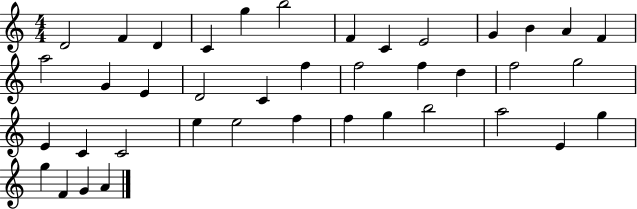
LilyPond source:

{
  \clef treble
  \numericTimeSignature
  \time 4/4
  \key c \major
  d'2 f'4 d'4 | c'4 g''4 b''2 | f'4 c'4 e'2 | g'4 b'4 a'4 f'4 | \break a''2 g'4 e'4 | d'2 c'4 f''4 | f''2 f''4 d''4 | f''2 g''2 | \break e'4 c'4 c'2 | e''4 e''2 f''4 | f''4 g''4 b''2 | a''2 e'4 g''4 | \break g''4 f'4 g'4 a'4 | \bar "|."
}